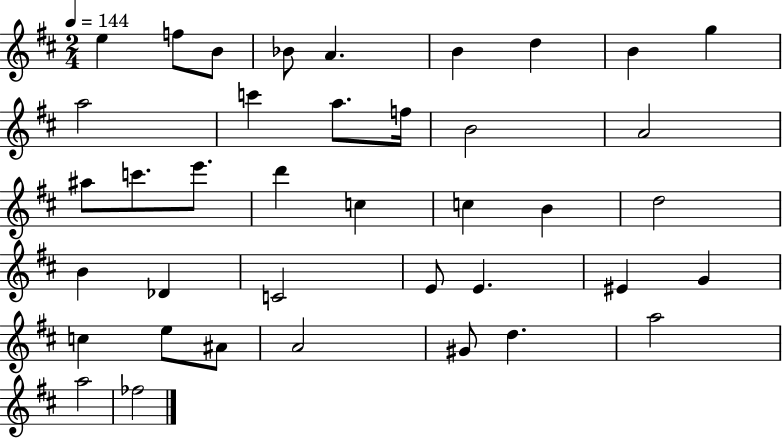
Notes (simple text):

E5/q F5/e B4/e Bb4/e A4/q. B4/q D5/q B4/q G5/q A5/h C6/q A5/e. F5/s B4/h A4/h A#5/e C6/e. E6/e. D6/q C5/q C5/q B4/q D5/h B4/q Db4/q C4/h E4/e E4/q. E#4/q G4/q C5/q E5/e A#4/e A4/h G#4/e D5/q. A5/h A5/h Fb5/h